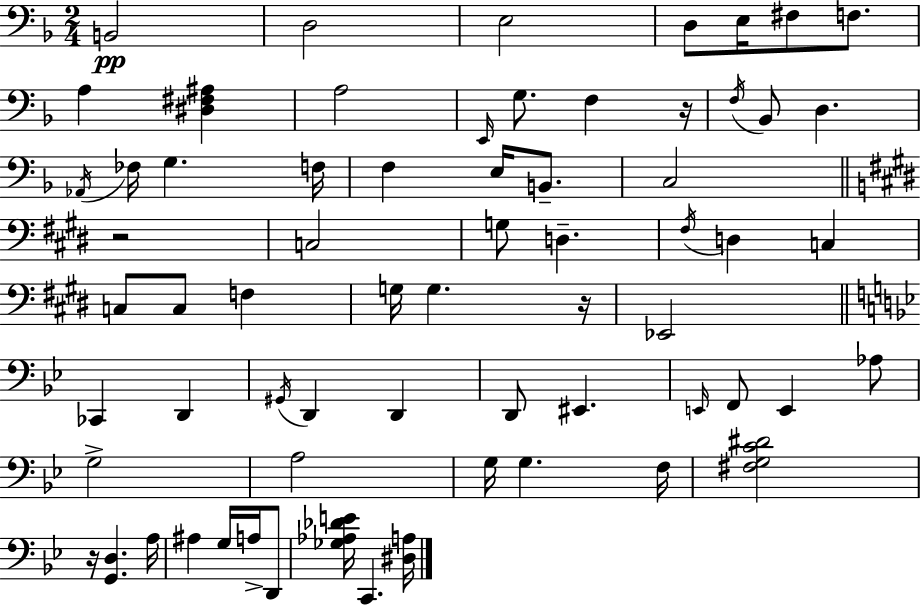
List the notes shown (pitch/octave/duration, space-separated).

B2/h D3/h E3/h D3/e E3/s F#3/e F3/e. A3/q [D#3,F#3,A#3]/q A3/h {E2/s} G3/e. F3/q R/s {F3/s} Bb2/e D3/q. {Ab2/s} Fb3/s G3/q. F3/s F3/q E3/s B2/e. C3/h R/h C3/h G3/e D3/q. {F#3/s} D3/q C3/q C3/e C3/e F3/q G3/s G3/q. R/s Eb2/h Cb2/q D2/q {G#2/s} D2/q D2/q D2/e E#2/q. {E2/s} F2/e E2/q Ab3/e G3/h A3/h G3/s G3/q. F3/s [F#3,G3,C4,D#4]/h R/s [G2,D3]/q. A3/s A#3/q G3/s A3/s D2/e [Gb3,Ab3,Db4,E4]/s C2/q. [D#3,A3]/s